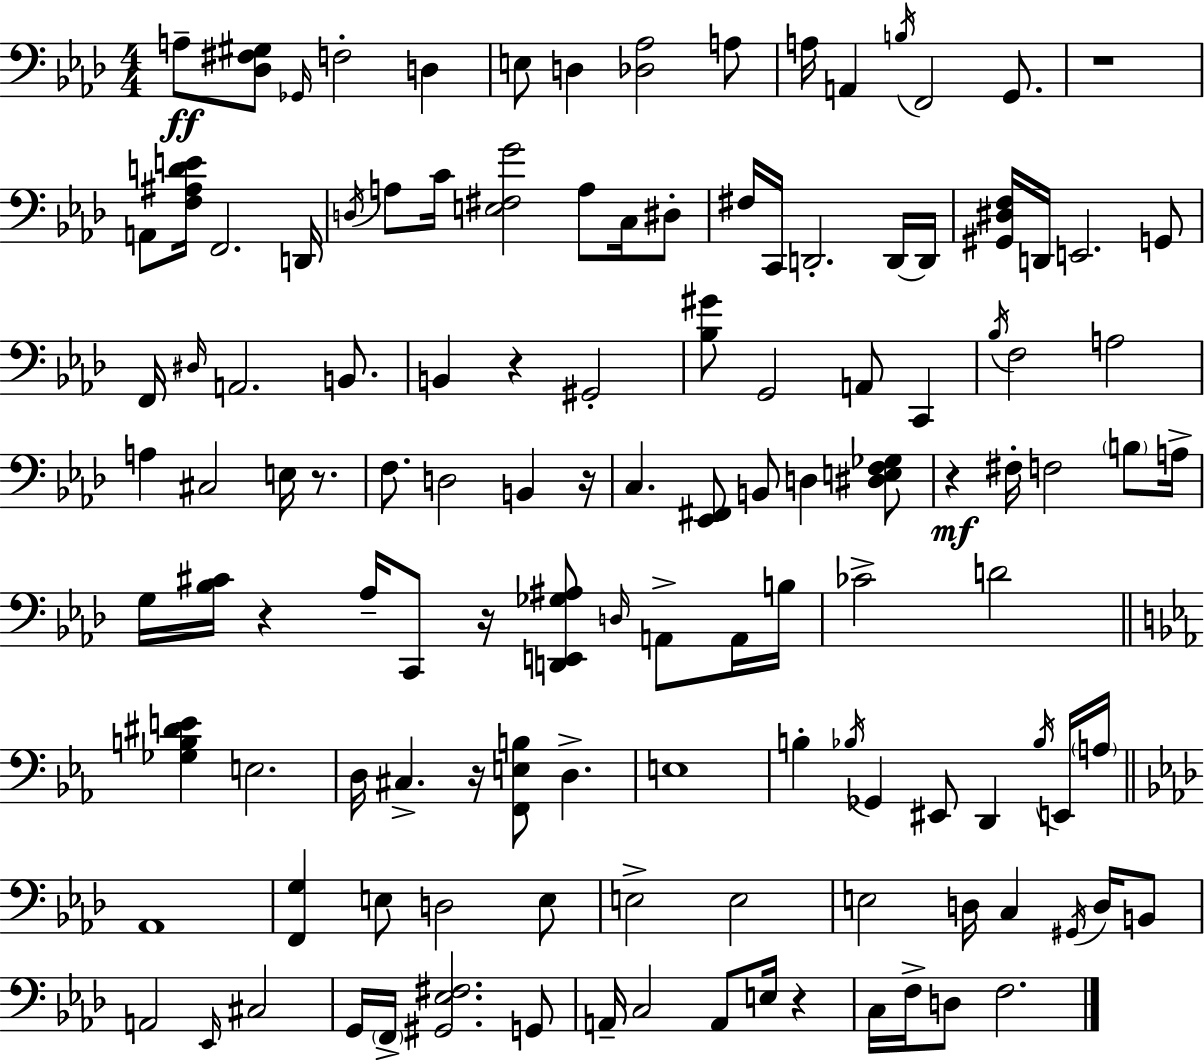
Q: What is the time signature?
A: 4/4